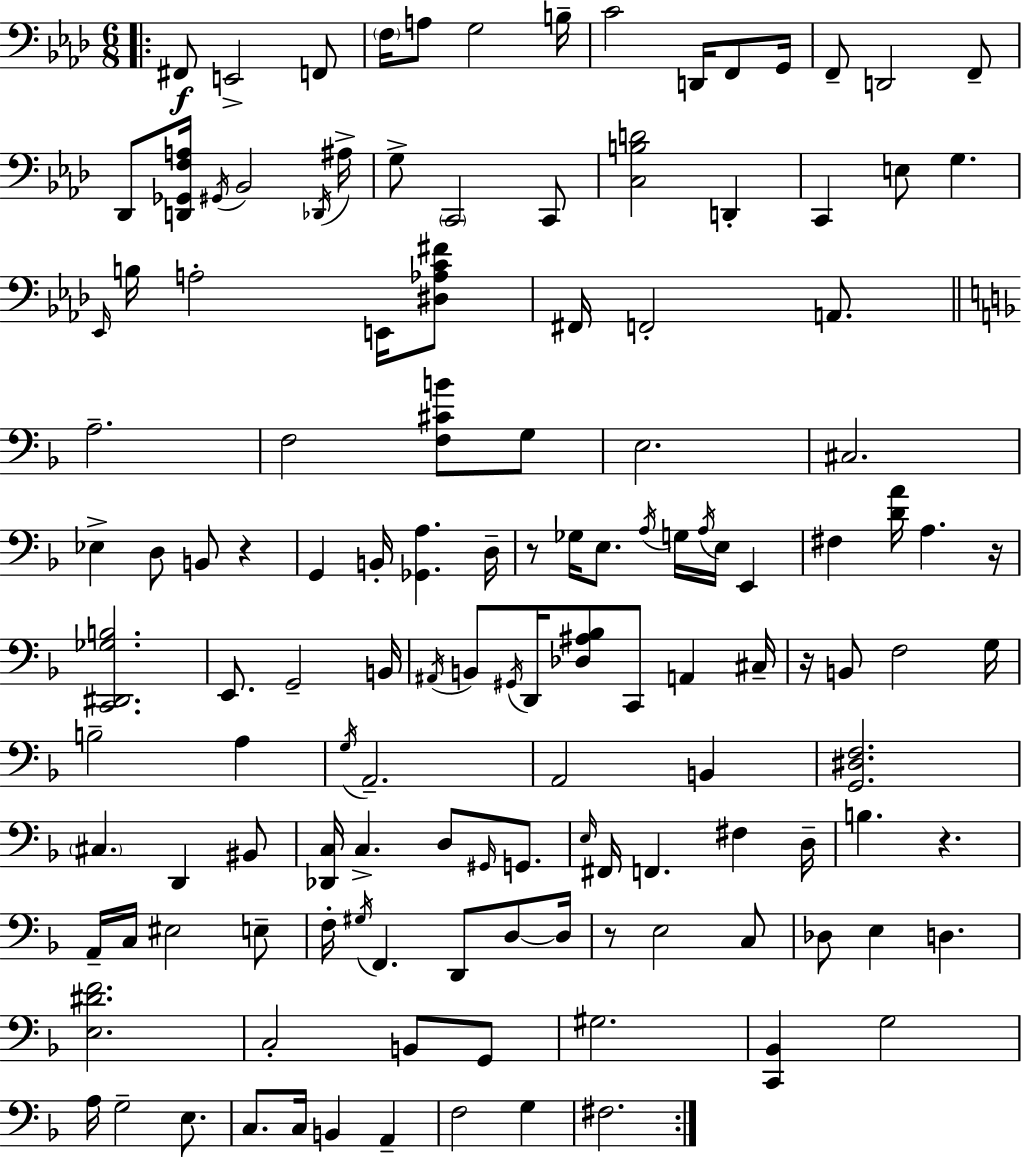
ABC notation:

X:1
T:
M:6/8
L:1/8
K:Fm clef=bass
|: !f!^F,, !accent!=E,,4 =F,, | F,/2 =A, G,4 !tenuto!=B,/2 | C4 =D,,/2 F,, G,,/2 | !tenuto!F,, =D,,4 !tenuto!F,, |
D,, [=D,,_G,,F,=A,]/2 {/^G,,/2} B,,4 {/_D,,/2} !accent!^A,/2 | !accent!G, C,,4 C,, | [C,=B,=D]4 .=D,,2 | C,,2 =E, G,3 |
{E,,/2} =B,/2 .=A,4 =E,,/2 [^D,_A,C^F] | ^F,,/2 .=F,,4 =A,,3/2 ||
K:F clef=bass
!tenuto!A,6 | F,4 [F,^C=B] G, | E,6 | ^C,6 |
!accent!_E,2 D, =B,, z2 | G,,2 .=B,,/2 [_G,,A,]3 !tenuto!D,/2 | z _G,/2 E,3/2 {/A,/2} =G,/2 {/A,/2} E,/2 E,,2 | ^F,2 [DA]/2 A,3 z/2 |
[C,,^D,,_G,=B,]6 | E,,3/2 !tenuto!G,,4 =B,,/2 | {/^A,,/2} =B,, {/^G,,/2} D,,/2 [_D,^A,_B,] C,, =A,,2 !tenuto!^C,/2 | z/2 =B,, F,4 G,/2 |
!tenuto!=B,4 A,2 | {/G,/2} !tenuto!A,,6 | A,,4 =B,,2 | [G,,^D,F,]6 |
^C,3 D,,2 ^B,, | [_D,,C,]/2 !accent!C,3 =D, {^G,,/2} =G,,3/2 | {E,/2} ^F,,/2 =F,,3 ^F,2 !tenuto!D,/2 | =B,3 z3 |
!tenuto!A,,/2 C,/2 ^E,4 !tenuto!=E, | .F,/2 {/^G,/2} F,,3 D,, D,- D,/2 | z E,4 C, | _D, E,2 =D,3 |
[E,^DF]6 | .C,4 =B,, G,, | ^G,6 | [C,,B,,]2 G,4 |
A,/2 !tenuto!G,4 E,3/2 | C,3/2 C,/2 =B,,2 !tenuto!A,,2 | F,4 G,2 | ^F,6 :|